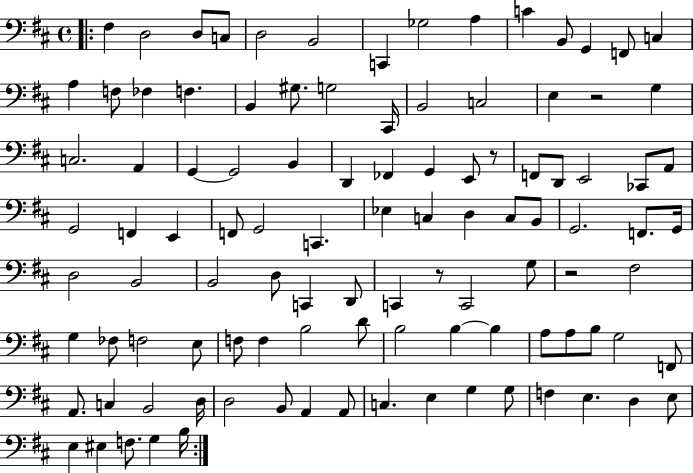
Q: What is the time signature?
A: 4/4